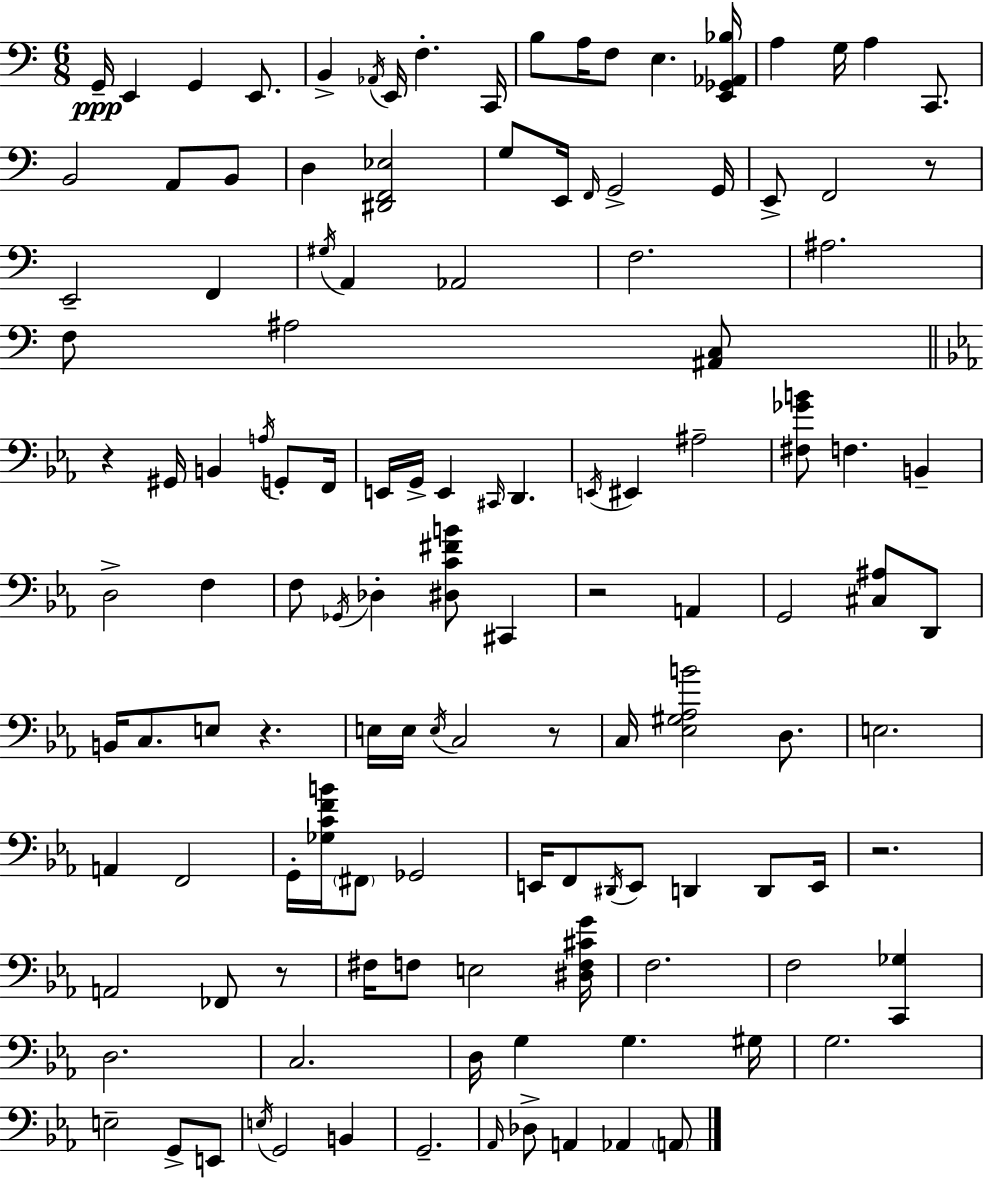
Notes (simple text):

G2/s E2/q G2/q E2/e. B2/q {Ab2/s} E2/s F3/q. C2/s B3/e A3/s F3/e E3/q. [E2,Gb2,Ab2,Bb3]/s A3/q G3/s A3/q C2/e. B2/h A2/e B2/e D3/q [D#2,F2,Eb3]/h G3/e E2/s {F2/s} G2/h G2/s E2/e F2/h R/e E2/h F2/q {G#3/s} A2/q Ab2/h F3/h. A#3/h. F3/e A#3/h [A#2,C3]/e R/q G#2/s B2/q {A3/s} G2/e F2/s E2/s G2/s E2/q {C#2/s} D2/q. {E2/s} E#2/q A#3/h [F#3,Gb4,B4]/e F3/q. B2/q D3/h F3/q F3/e {Gb2/s} Db3/q [D#3,C4,F#4,B4]/e C#2/q R/h A2/q G2/h [C#3,A#3]/e D2/e B2/s C3/e. E3/e R/q. E3/s E3/s {E3/s} C3/h R/e C3/s [Eb3,G#3,Ab3,B4]/h D3/e. E3/h. A2/q F2/h G2/s [Gb3,C4,F4,B4]/s F#2/e Gb2/h E2/s F2/e {D#2/s} E2/e D2/q D2/e E2/s R/h. A2/h Fb2/e R/e F#3/s F3/e E3/h [D#3,F3,C#4,G4]/s F3/h. F3/h [C2,Gb3]/q D3/h. C3/h. D3/s G3/q G3/q. G#3/s G3/h. E3/h G2/e E2/e {E3/s} G2/h B2/q G2/h. {Ab2/s} Db3/e A2/q Ab2/q A2/e